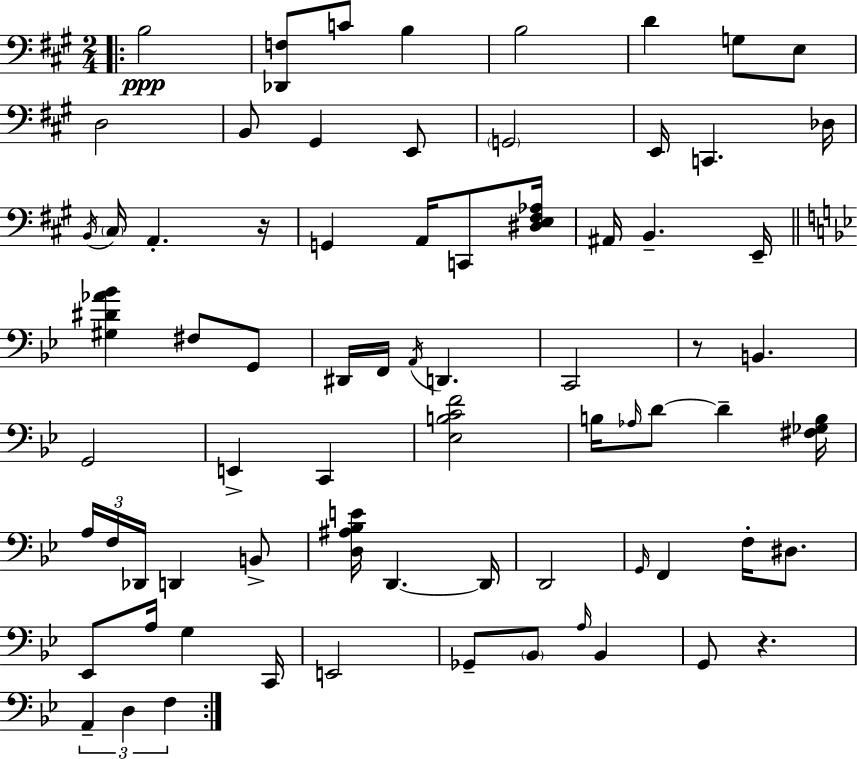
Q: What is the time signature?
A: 2/4